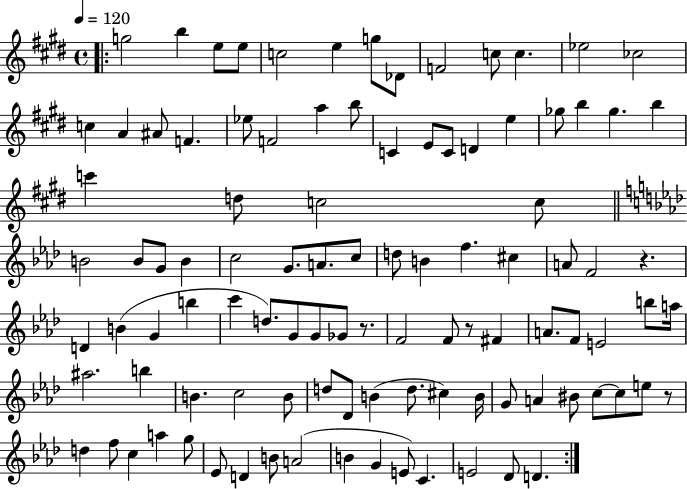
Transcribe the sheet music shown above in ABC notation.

X:1
T:
M:C
L:1/8
Q:1/4=120
K:E
|: =g4 b2 e e | =c4 e2 =g _D | =F4 =c =c3 | _e4 _c4 |
=c2 A2 ^A =F3 | _e =F4 a2 b | =C2 E =C =D2 e2 | _g b2 _g3 b2 |
=c'2 =d =c4 =c ||
K:Fm
=B4 =B G =B2 | c4 G3/2 =A3/2 c | =d =B2 f3 ^c2 | =A F4 z3 |
=D2 (=B2 G2 =b2 | c'2 =d3/2) G G _G z3/2 | F4 F z ^F2 | =A3/2 F =E4 =b =a/2 |
^a6 =b2 | =B3 c4 =B | =d _D (=B2 =d3/2 ^c2) =B/2 | G =A2 ^B c- c =e z |
=d2 f c2 =a2 g | E =D2 =B (=A4 | =B2 G2 =E) C3 | =E4 D =D3 :|